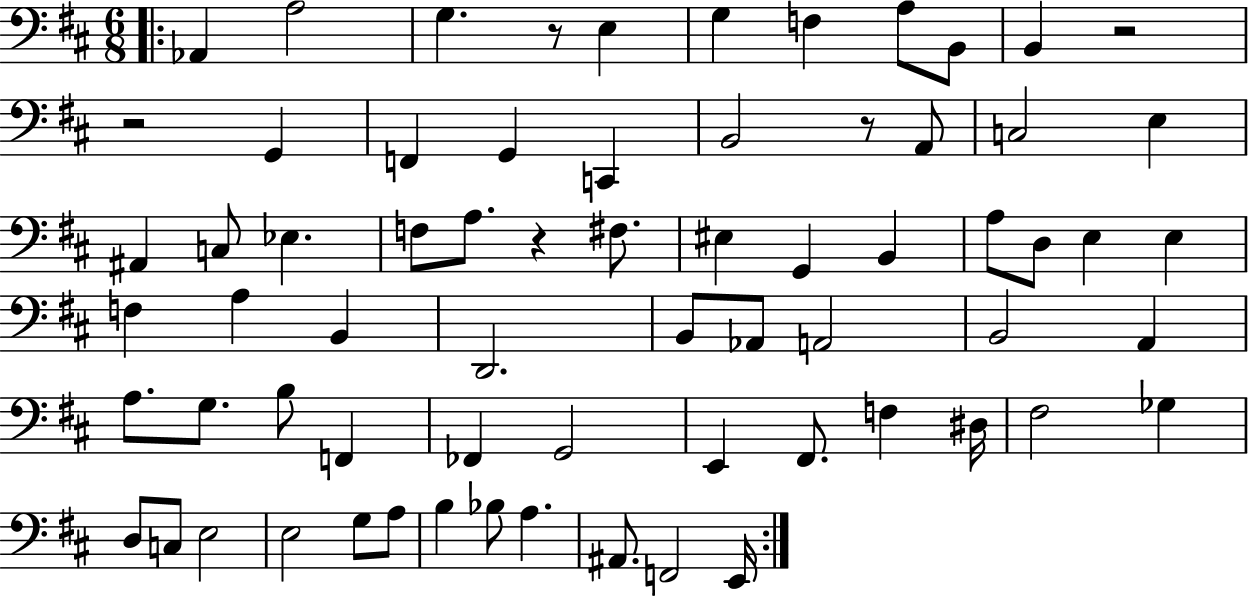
X:1
T:
M:6/8
L:1/8
K:D clef=bass
|: _A,,2 =A,4 | G,3 z E,2 | G,2 =F,2 A, B,, | B,,2 z4 |
z4 G,,2 | =F,,2 G,,2 =C,,2 | B,,4 z A,, | =C,4 E,2 |
^A,,2 =C, _E,3 | =F, A,3/2 z2 ^F,3/2 | ^E,2 G,,2 B,,2 | A, D, E,2 E,2 |
=F,2 A,2 B,,2 | D,,6 | B,, _A,, =A,,4 | B,,4 A,,2 |
A,3/2 G,3/2 B, =F,,2 | _F,,2 G,,4 | E,,2 F,,3/2 =F,2 ^D,/2 | F,4 _G,2 |
D, =C, E,4 | E,4 G, A, | B,2 _B, A,3 | ^A,,3/2 =F,,4 E,,/2 :|